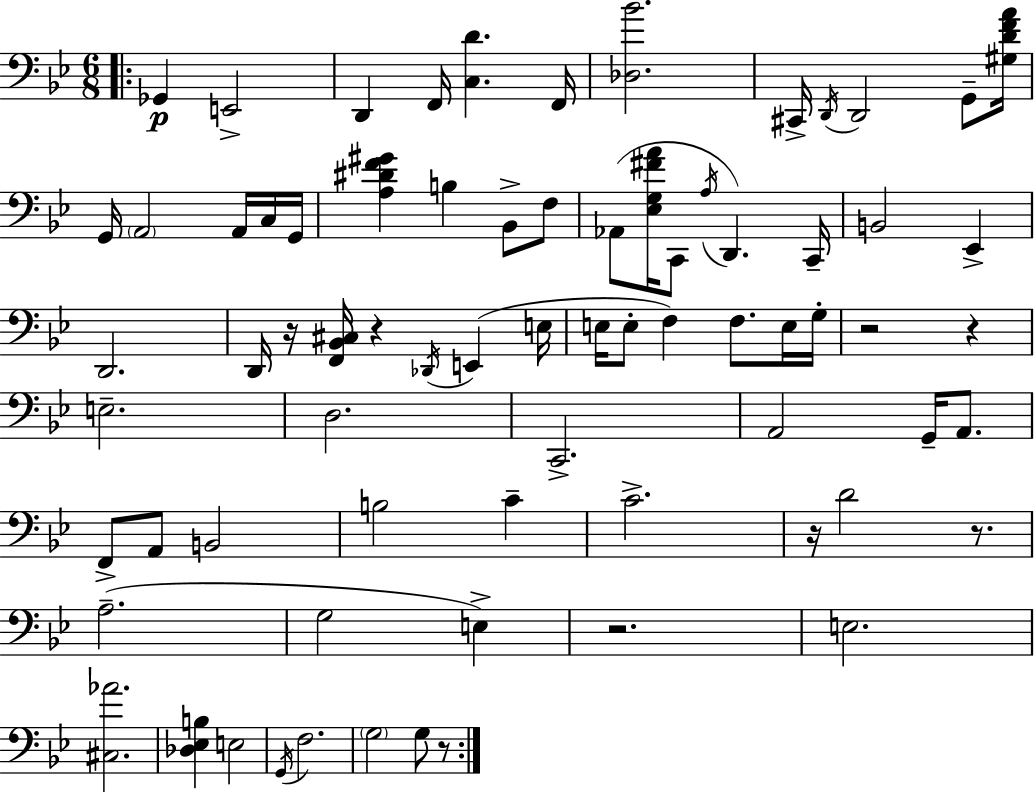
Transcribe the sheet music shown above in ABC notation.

X:1
T:
M:6/8
L:1/8
K:Bb clef=bass
|: !p!_G,,2 !accent!=E,,4 | D,,2 F,,/2 [C,D]3 F,,/2 | [_D,B]6 | !accent!^C,,/2 {/D,,/2} D,,4 !tenuto!G,, [^G,DFA]/2 |
G,,/2 A,,4 A,,/2 C,/2 G,,/2 | [A,^DF^G]2 =B,2 !accent!_B,, F, | (_A,, [E,G,^F=A]/2 C,, {/=A,/2} D,,3) !tenuto!C,,/2 | =B,,4 !accent!E,,2 |
D,,6 | D,,/2 z/2 [F,,B,,^C,]/2 z2 {/_D,,/2} (=E,,2 =E,/2 | =E,/2 .=E, F,2) F,3/2 =E,/2 .G,/2 | z4 z2 |
!tenuto!=E,6 | D,6 | !accent!C,,6 | A,,4 !tenuto!G,,/2 A,,3/2 |
!accent!F,, A,, =B,,4 | =B,4 !tenuto!C2 | !accent!C6 | z/2 D4 z3/2 |
(!tenuto!A,6 | G,4 !accent!=E,2) | z6 | =E,6 |
[^C,_A]6 | [_D,E,=B,]2 =E,4 | {/G,,/2} F,6 | G,4 G, z :|